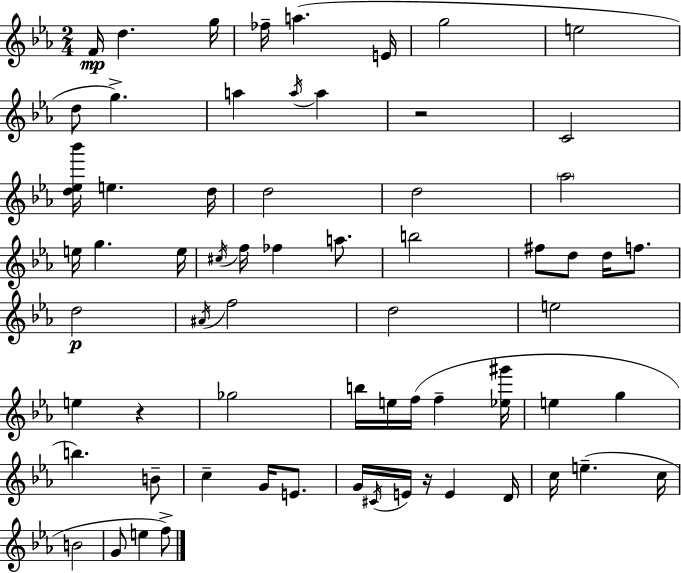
{
  \clef treble
  \numericTimeSignature
  \time 2/4
  \key c \minor
  f'16\mp d''4. g''16 | fes''16-- a''4.( e'16 | g''2 | e''2 | \break d''8 g''4.->) | a''4 \acciaccatura { a''16 } a''4 | r2 | c'2 | \break <d'' ees'' bes'''>16 e''4. d''16 | d''2 | d''2 | \parenthesize aes''2 | \break e''16 g''4. e''16 | \acciaccatura { cis''16 } f''16 fes''4 a''8. | b''2 | fis''8 d''8 d''16 f''8. | \break d''2\p | \acciaccatura { ais'16 } f''2 | d''2 | e''2 | \break e''4 r4 | ges''2 | b''16 e''16 f''16( f''4-- <ees'' gis'''>16 | e''4 g''4 | \break b''4.) b'8-- | c''4-- g'16 e'8. | g'16 \acciaccatura { cis'16 } e'16 r16 e'4 d'16 | c''16 e''4.--( c''16 | \break b'2 | g'8 e''4 f''8->) | \bar "|."
}